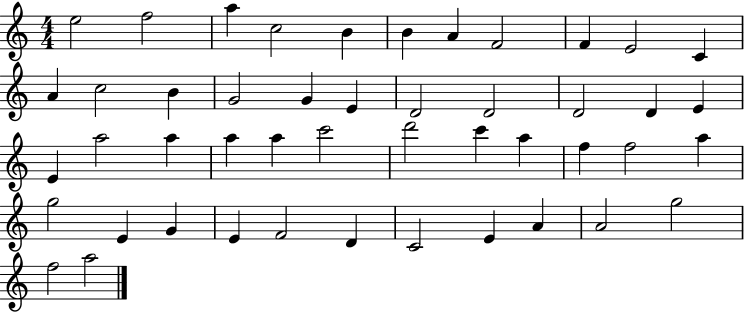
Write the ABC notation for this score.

X:1
T:
M:4/4
L:1/8
K:C
e4 f4 | a2 c4 B2 | B2 A2 F4 | F2 E4 C2 |
A2 c4 B2 | G4 G2 E2 | D4 D4 | D4 D2 E2 |
E2 a4 a2 | a2 a2 c'4 | d'4 c'2 a2 | f2 f4 a2 |
g4 E2 G2 | E2 F4 D2 | C4 E2 A2 | A4 g4 |
f4 a4 |]